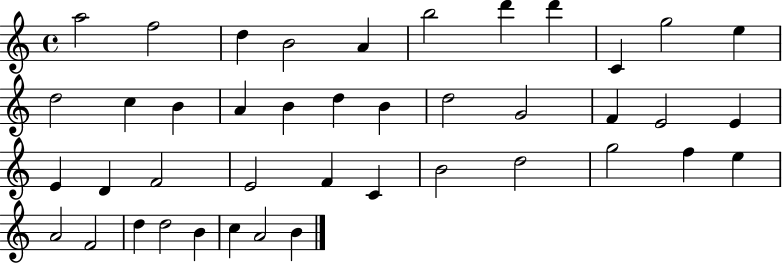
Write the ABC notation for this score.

X:1
T:
M:C
L:1/8
K:C
a4 f4 | d2 B4 A2 | b4 d'2 d'2 | C2 g4 e2 |
d4 c2 B2 | A2 B2 d2 B2 | d4 G4 | F2 E4 E2 |
E2 D2 F4 | E4 F2 C2 | B4 d4 | g4 f2 e2 |
A4 F4 | d2 d4 B2 | c2 A4 B2 |]